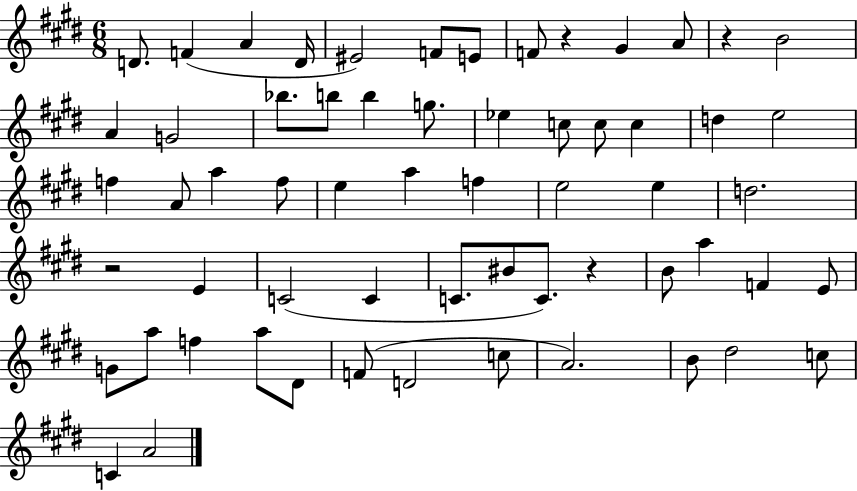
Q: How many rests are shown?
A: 4